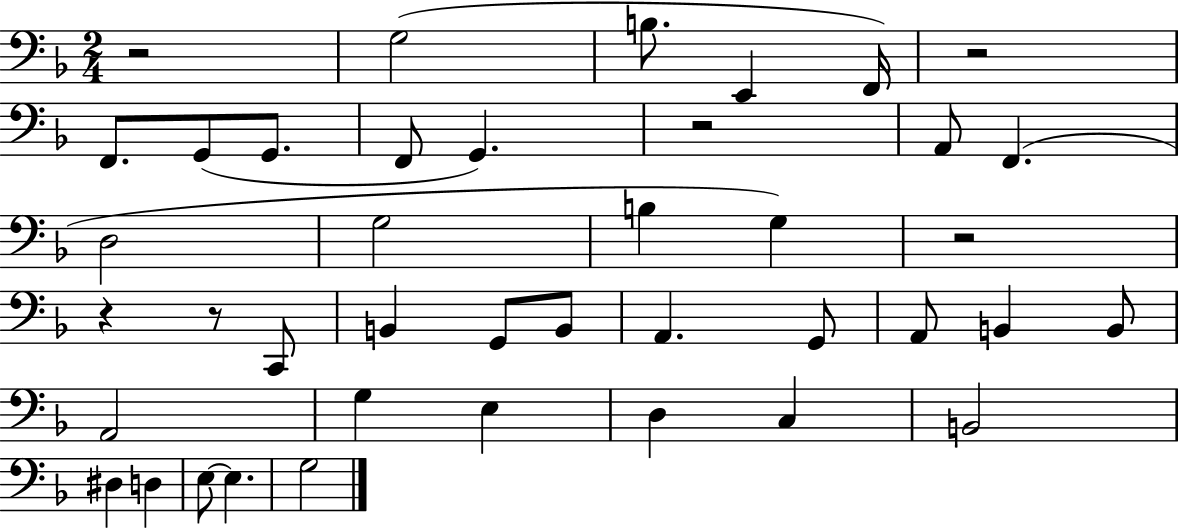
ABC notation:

X:1
T:
M:2/4
L:1/8
K:F clef=bass
z4 | (G,4 | =B,3/2 E,,2 F,,/2) | z4 |
F,,3/2 (G,, G,,3/2 | F,, G,,3) | z4 | A,, (F,,3 |
D,4 | G,4 | =B,2 G,2) | z4 |
z2 z C,, | =B,,2 G,, =B,, | A,,3 G,, | A,, =B,,2 =B,, |
A,,4 | G,2 E,2 | D,2 C,2 | =B,,4 |
^D,2 =D,2 | E,- E,3 | G,4 |]